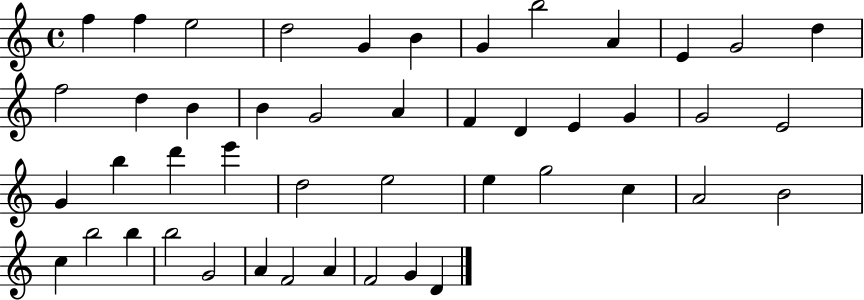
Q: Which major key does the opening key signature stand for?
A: C major